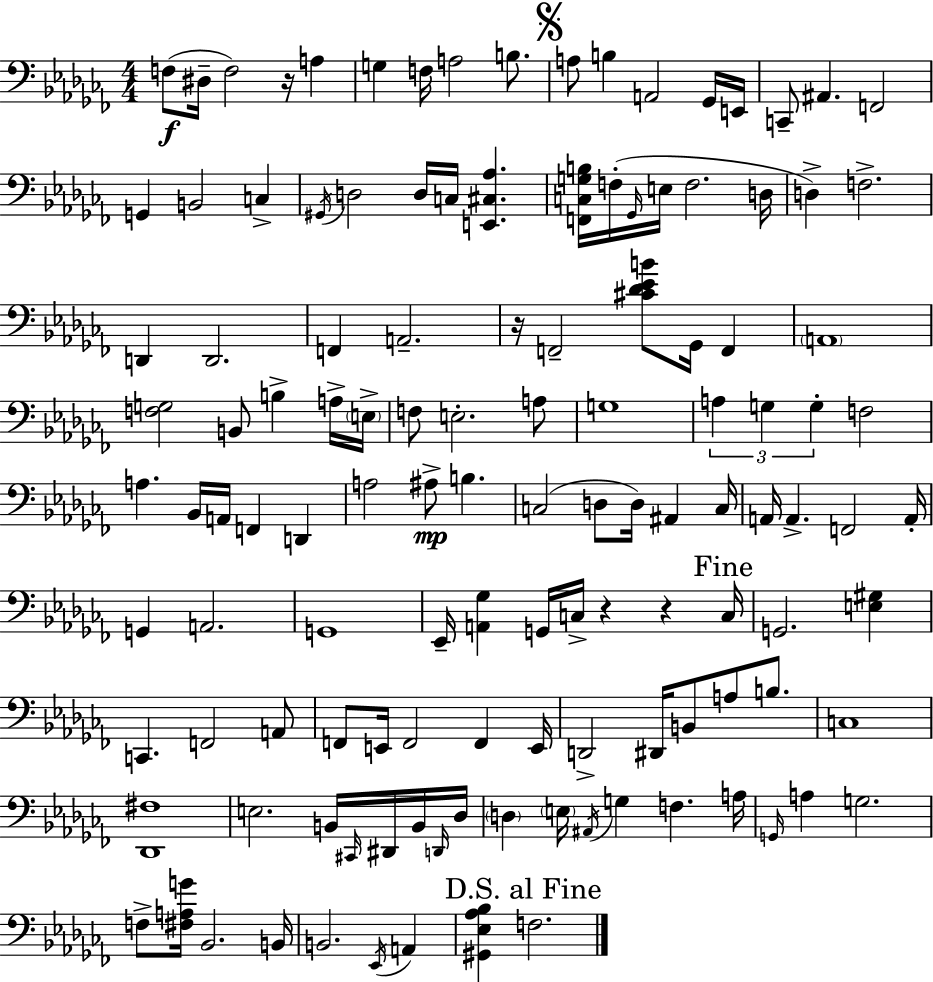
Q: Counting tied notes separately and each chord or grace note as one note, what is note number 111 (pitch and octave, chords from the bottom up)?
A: A3